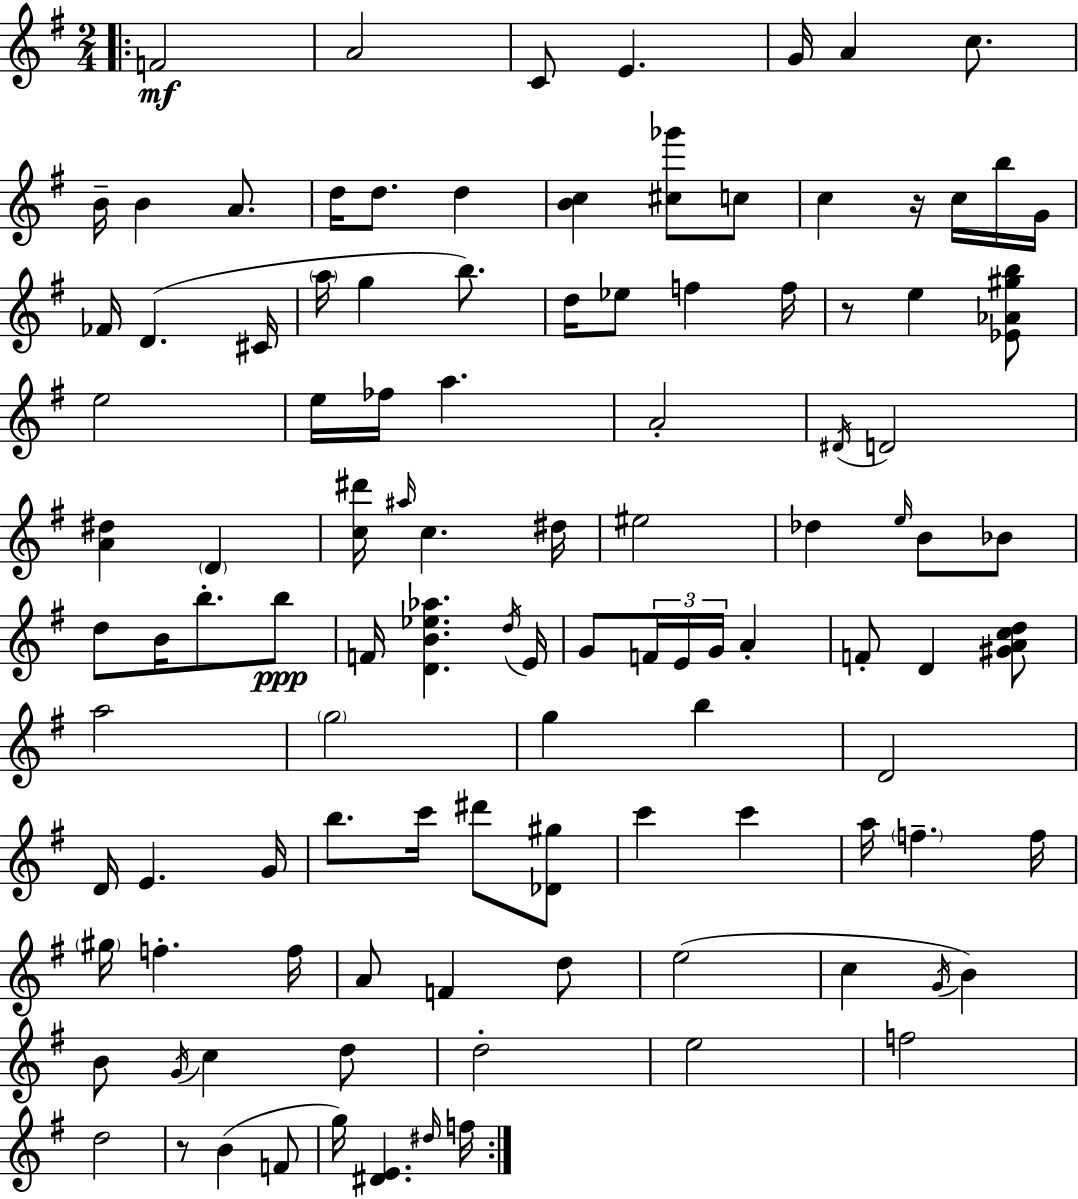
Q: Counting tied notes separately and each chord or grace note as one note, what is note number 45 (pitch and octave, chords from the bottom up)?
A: D#5